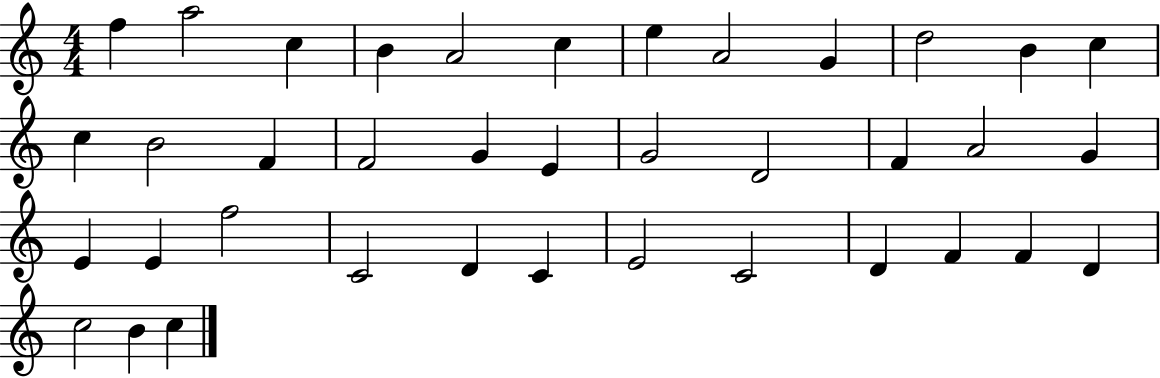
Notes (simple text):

F5/q A5/h C5/q B4/q A4/h C5/q E5/q A4/h G4/q D5/h B4/q C5/q C5/q B4/h F4/q F4/h G4/q E4/q G4/h D4/h F4/q A4/h G4/q E4/q E4/q F5/h C4/h D4/q C4/q E4/h C4/h D4/q F4/q F4/q D4/q C5/h B4/q C5/q